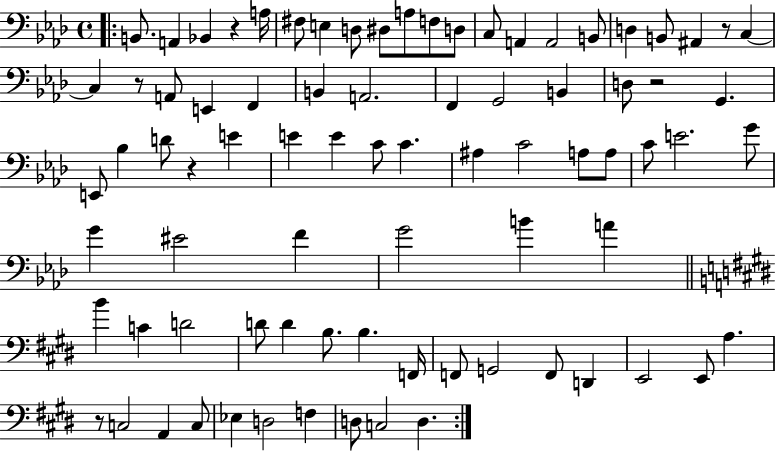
B2/e. A2/q Bb2/q R/q A3/s F#3/e E3/q D3/e D#3/e A3/e F3/e D3/e C3/e A2/q A2/h B2/e D3/q B2/e A#2/q R/e C3/q C3/q R/e A2/e E2/q F2/q B2/q A2/h. F2/q G2/h B2/q D3/e R/h G2/q. E2/e Bb3/q D4/e R/q E4/q E4/q E4/q C4/e C4/q. A#3/q C4/h A3/e A3/e C4/e E4/h. G4/e G4/q E#4/h F4/q G4/h B4/q A4/q B4/q C4/q D4/h D4/e D4/q B3/e. B3/q. F2/s F2/e G2/h F2/e D2/q E2/h E2/e A3/q. R/e C3/h A2/q C3/e Eb3/q D3/h F3/q D3/e C3/h D3/q.